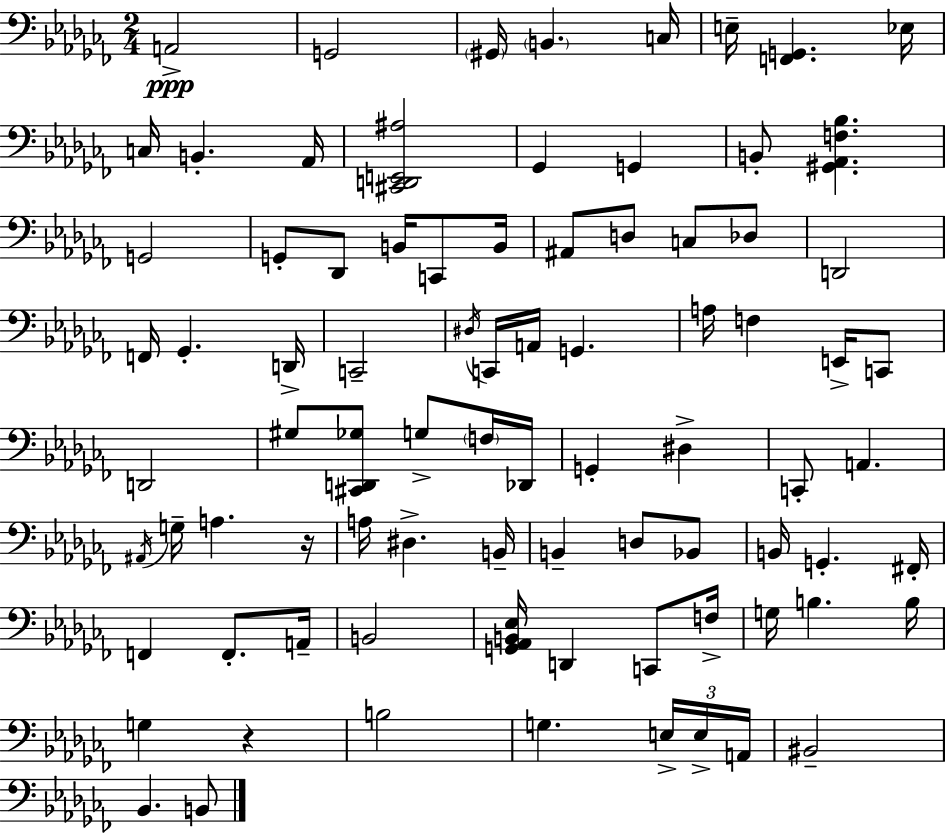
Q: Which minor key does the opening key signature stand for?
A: Ab minor